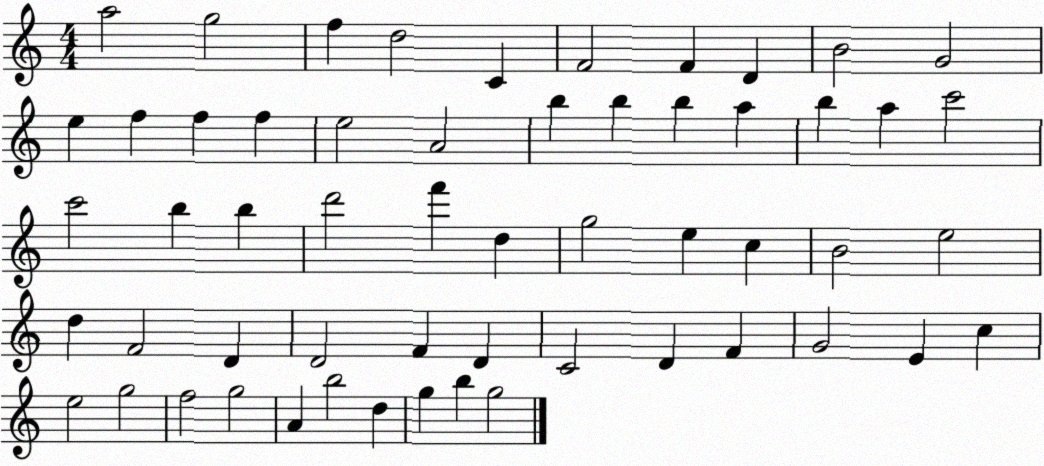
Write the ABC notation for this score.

X:1
T:
M:4/4
L:1/8
K:C
a4 g4 | f2 d4 C2 | F4 F2 D2 | B4 G4 |
e2 f2 f2 f2 | e4 A4 | b2 b2 b2 a2 | b2 a2 c'4 |
c'4 b2 b2 | d'4 f'2 d2 | g4 e2 c2 | B4 e4 |
d2 F4 D2 | D4 F2 D2 | C4 D2 F2 | G4 E2 c2 |
e4 g4 | f4 g4 | A2 b4 d2 | g2 b2 g4 |]